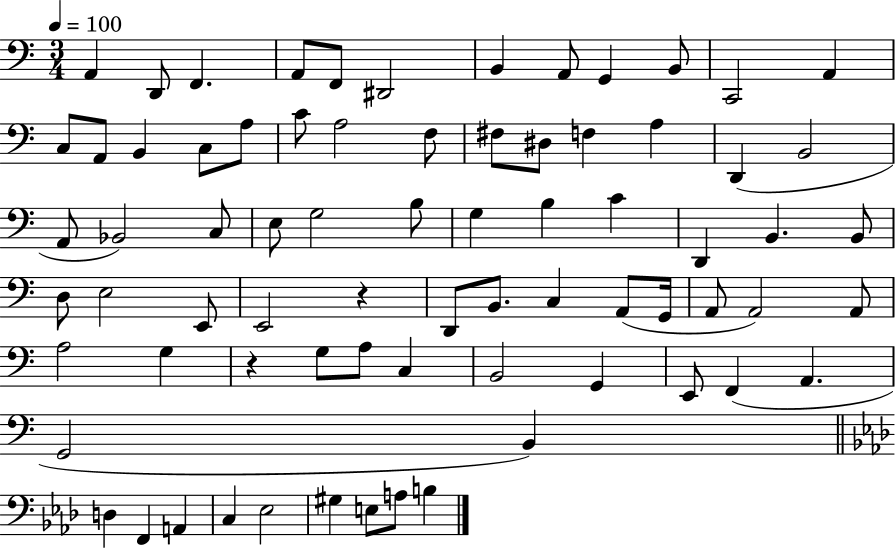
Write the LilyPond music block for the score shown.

{
  \clef bass
  \numericTimeSignature
  \time 3/4
  \key c \major
  \tempo 4 = 100
  a,4 d,8 f,4. | a,8 f,8 dis,2 | b,4 a,8 g,4 b,8 | c,2 a,4 | \break c8 a,8 b,4 c8 a8 | c'8 a2 f8 | fis8 dis8 f4 a4 | d,4( b,2 | \break a,8 bes,2) c8 | e8 g2 b8 | g4 b4 c'4 | d,4 b,4. b,8 | \break d8 e2 e,8 | e,2 r4 | d,8 b,8. c4 a,8( g,16 | a,8 a,2) a,8 | \break a2 g4 | r4 g8 a8 c4 | b,2 g,4 | e,8 f,4( a,4. | \break g,2 b,4) | \bar "||" \break \key aes \major d4 f,4 a,4 | c4 ees2 | gis4 e8 a8 b4 | \bar "|."
}